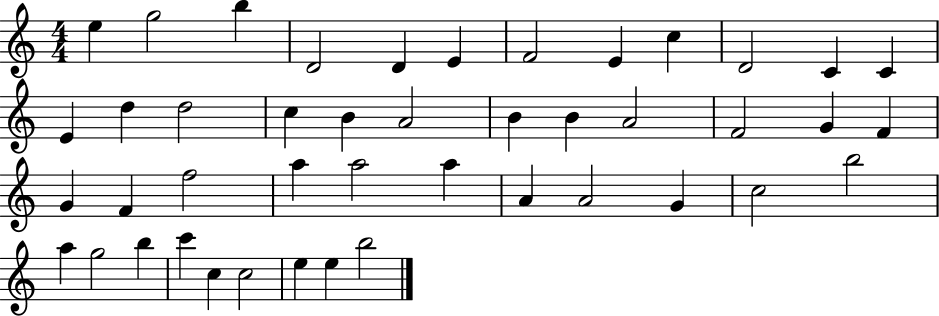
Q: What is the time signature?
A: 4/4